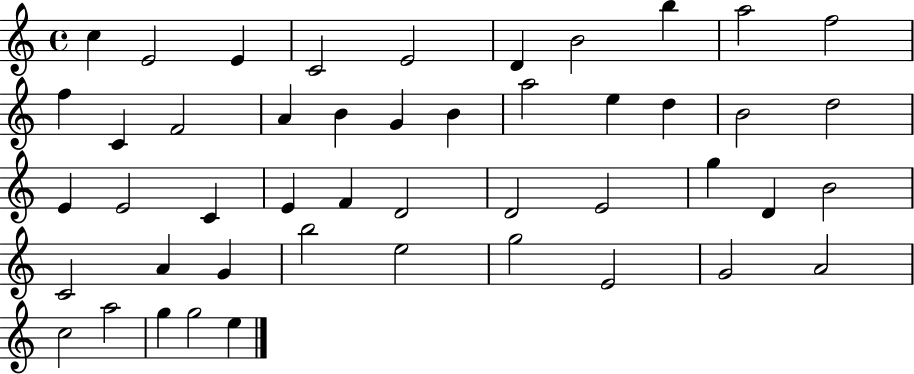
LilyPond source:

{
  \clef treble
  \time 4/4
  \defaultTimeSignature
  \key c \major
  c''4 e'2 e'4 | c'2 e'2 | d'4 b'2 b''4 | a''2 f''2 | \break f''4 c'4 f'2 | a'4 b'4 g'4 b'4 | a''2 e''4 d''4 | b'2 d''2 | \break e'4 e'2 c'4 | e'4 f'4 d'2 | d'2 e'2 | g''4 d'4 b'2 | \break c'2 a'4 g'4 | b''2 e''2 | g''2 e'2 | g'2 a'2 | \break c''2 a''2 | g''4 g''2 e''4 | \bar "|."
}